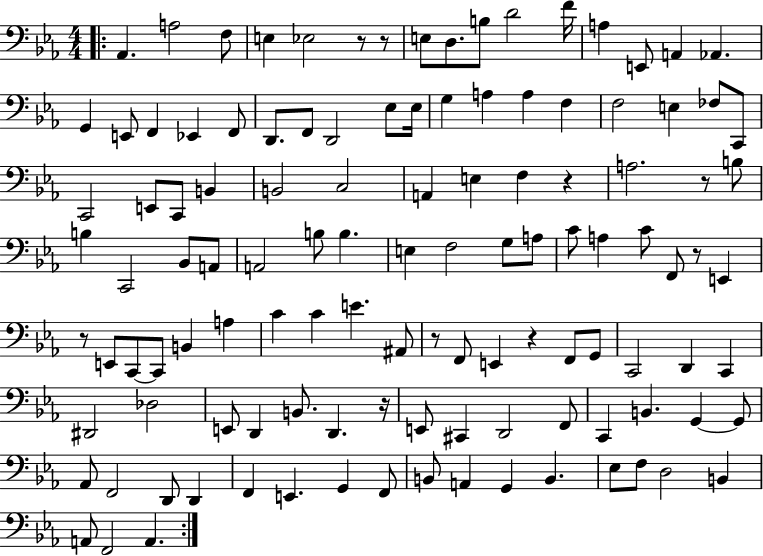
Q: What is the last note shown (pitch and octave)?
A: A2